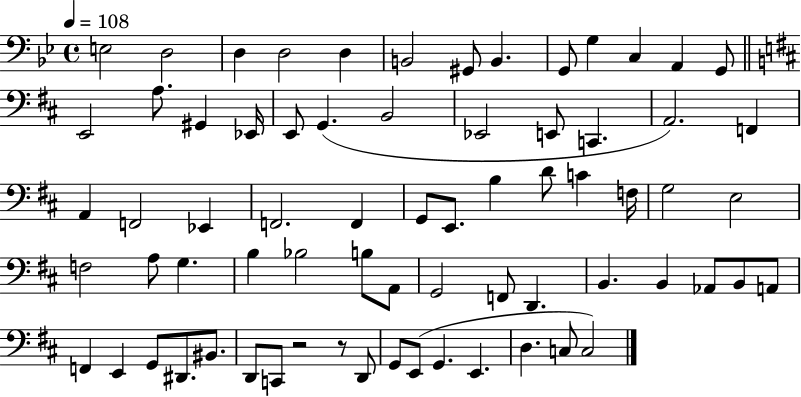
E3/h D3/h D3/q D3/h D3/q B2/h G#2/e B2/q. G2/e G3/q C3/q A2/q G2/e E2/h A3/e. G#2/q Eb2/s E2/e G2/q. B2/h Eb2/h E2/e C2/q. A2/h. F2/q A2/q F2/h Eb2/q F2/h. F2/q G2/e E2/e. B3/q D4/e C4/q F3/s G3/h E3/h F3/h A3/e G3/q. B3/q Bb3/h B3/e A2/e G2/h F2/e D2/q. B2/q. B2/q Ab2/e B2/e A2/e F2/q E2/q G2/e D#2/e. B#2/e. D2/e C2/e R/h R/e D2/e G2/e E2/e G2/q. E2/q. D3/q. C3/e C3/h